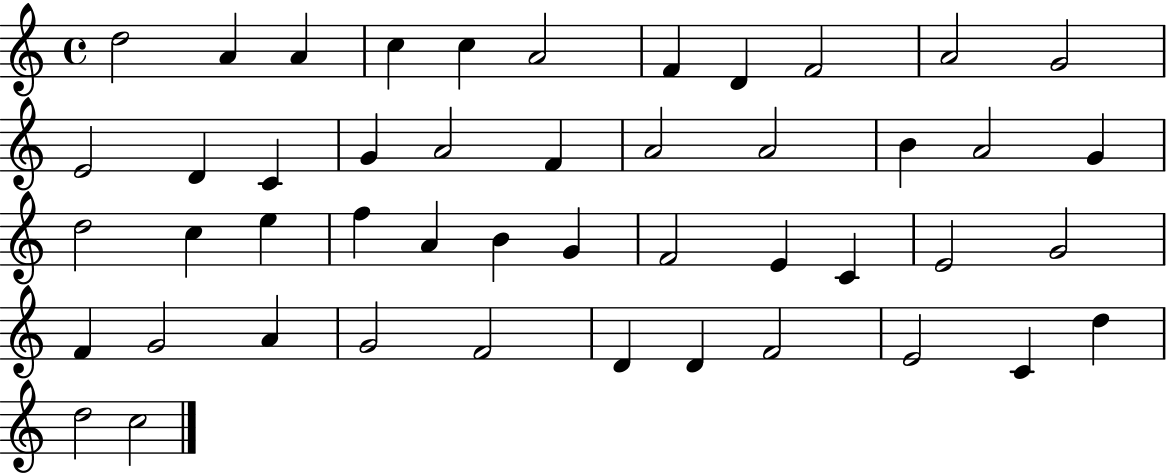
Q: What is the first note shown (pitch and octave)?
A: D5